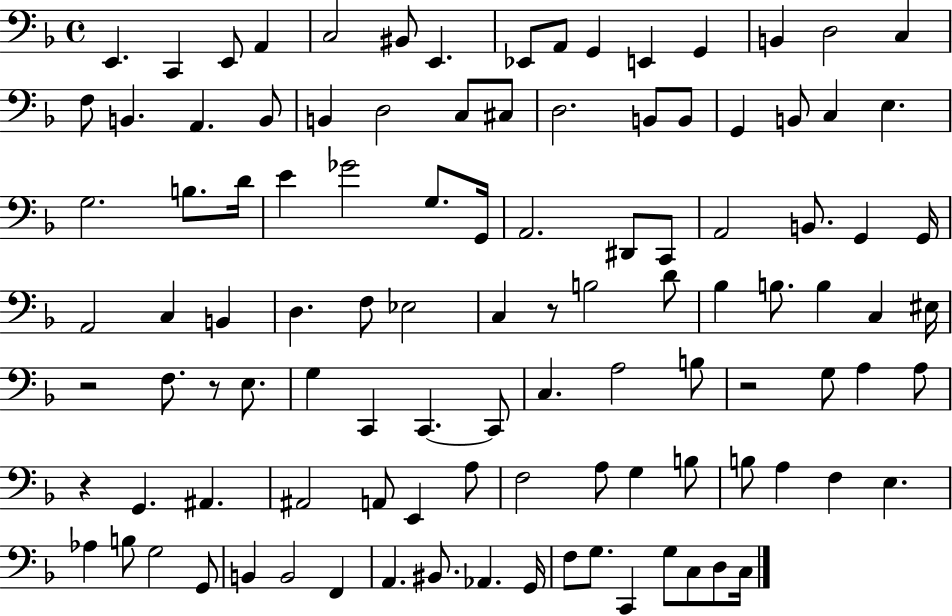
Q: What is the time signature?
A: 4/4